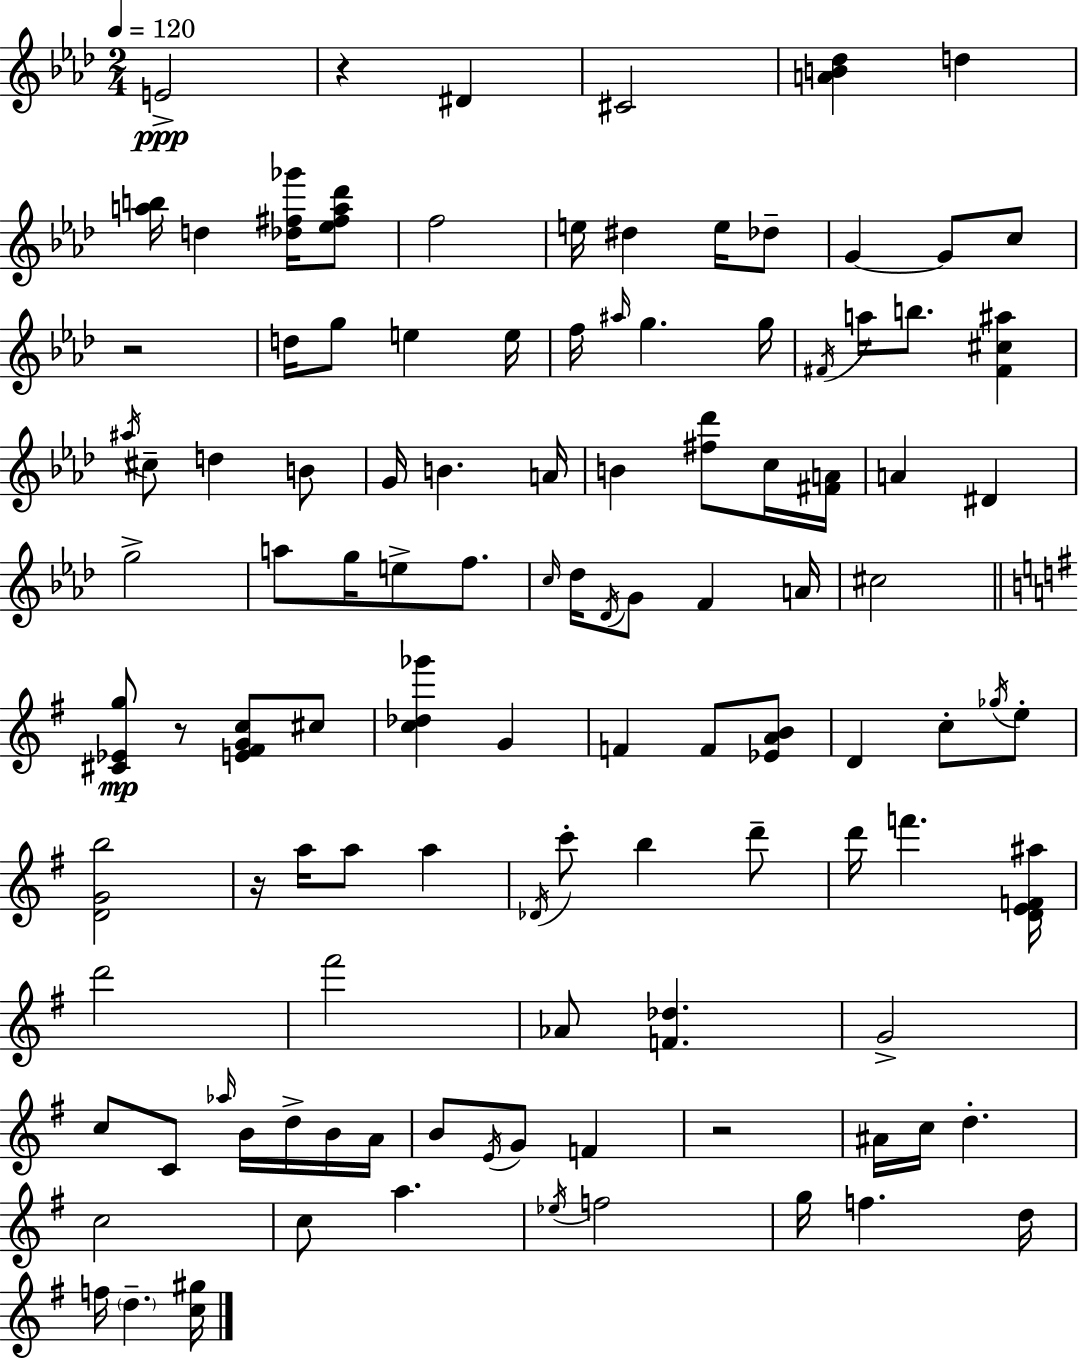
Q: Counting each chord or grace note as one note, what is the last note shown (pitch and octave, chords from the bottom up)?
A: [C5,G#5]